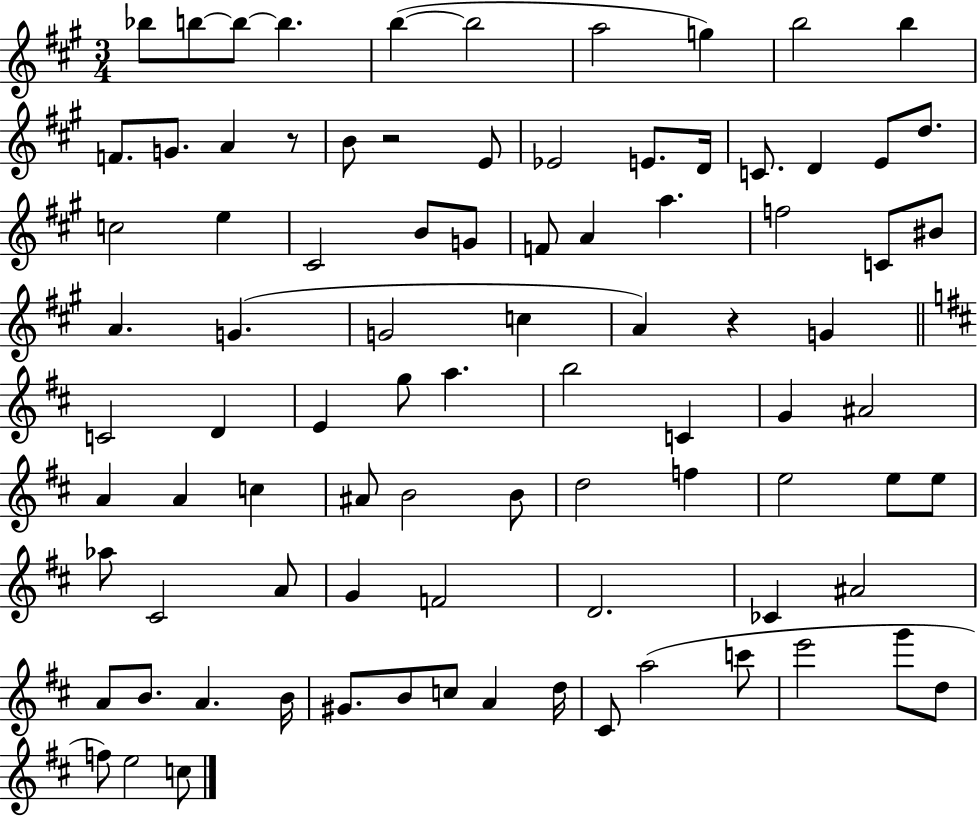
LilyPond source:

{
  \clef treble
  \numericTimeSignature
  \time 3/4
  \key a \major
  bes''8 b''8~ b''8~ b''4. | b''4~( b''2 | a''2 g''4) | b''2 b''4 | \break f'8. g'8. a'4 r8 | b'8 r2 e'8 | ees'2 e'8. d'16 | c'8. d'4 e'8 d''8. | \break c''2 e''4 | cis'2 b'8 g'8 | f'8 a'4 a''4. | f''2 c'8 bis'8 | \break a'4. g'4.( | g'2 c''4 | a'4) r4 g'4 | \bar "||" \break \key b \minor c'2 d'4 | e'4 g''8 a''4. | b''2 c'4 | g'4 ais'2 | \break a'4 a'4 c''4 | ais'8 b'2 b'8 | d''2 f''4 | e''2 e''8 e''8 | \break aes''8 cis'2 a'8 | g'4 f'2 | d'2. | ces'4 ais'2 | \break a'8 b'8. a'4. b'16 | gis'8. b'8 c''8 a'4 d''16 | cis'8 a''2( c'''8 | e'''2 g'''8 d''8 | \break f''8) e''2 c''8 | \bar "|."
}